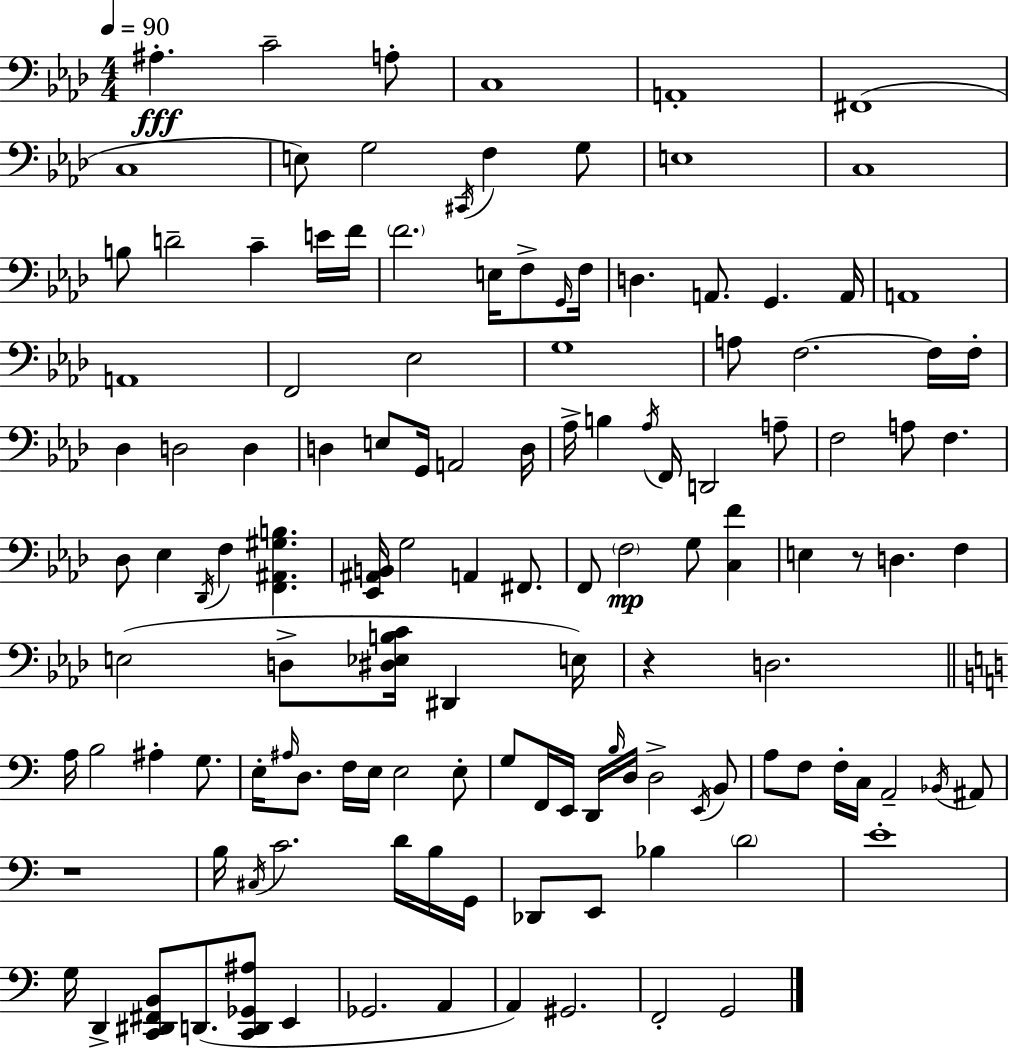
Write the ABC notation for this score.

X:1
T:
M:4/4
L:1/8
Q:1/4=90
K:Fm clef=bass
!fff!.^A,3 !tenuto!C4 .=A, | C,8 | .=A,,8 | (^F,,8 |
C,8 | =E,) G,4 {/^C,,/2} F,2 G, | =E,8 | C,8 |
=B, !tenuto!=D4 !tenuto!C2 =E/2 F/2 | F6 =E,/2 !accent!F, {G,,/2} F,/2 | =D,3 =A,,3/2 G,,3 =A,,/2 | =A,,8 |
=A,,8 | F,,4 E,4 | G,8 | =A, F,6- F,/2 .F,/2 |
D,2 =D,4 =D,2 | =D,2 =E, G,,/2 =A,,4 =D,/2 | !accent!A,/2 =B,2 {/A,/2} F,,/2 =D,,4 !tenuto!=A, | F,4 =A, F,3 |
D, E,2 {/D,,/2} F,2 [F,,^A,,^G,=B,]3 | [E,,^A,,=B,,]/2 G,4 =A,,2 ^F,,3/2 | F,, !mp!F,4 G, [C,F]2 | =E,2 z =D,3 F,2 |
(=E,4 !accent!=D, [^D,_E,=B,C]/2 ^D,,2 =E,/2) | z2 =D,6 ||
K:Am clef=bass
A,/2 B,4 .^A,2 G,3/2 | .E,/2 {^A,/2} D,3/2 F,/2 E,/2 E,4 .E, | G, F,,/2 E,,/2 D,,/2 {B,/2} D,/2 !accent!D,4 {/E,,/2} B,, | A, F, .F,/2 C,/2 !tenuto!A,,4 {/_B,,/2} ^A,, |
z8 | B,/2 {/^C,/2} =C6 D/2 B,/2 G,,/2 | _D,, E,, _B,2 =D4 | .E8 |
G,/2 !accent!D,,2 [C,,^D,,^F,,B,,] (=D,,3/2 [C,,=D,,_G,,^A,] E,,2 | _G,,6 A,,2 | A,,2) ^G,,6 | .F,,4 G,,4 |]